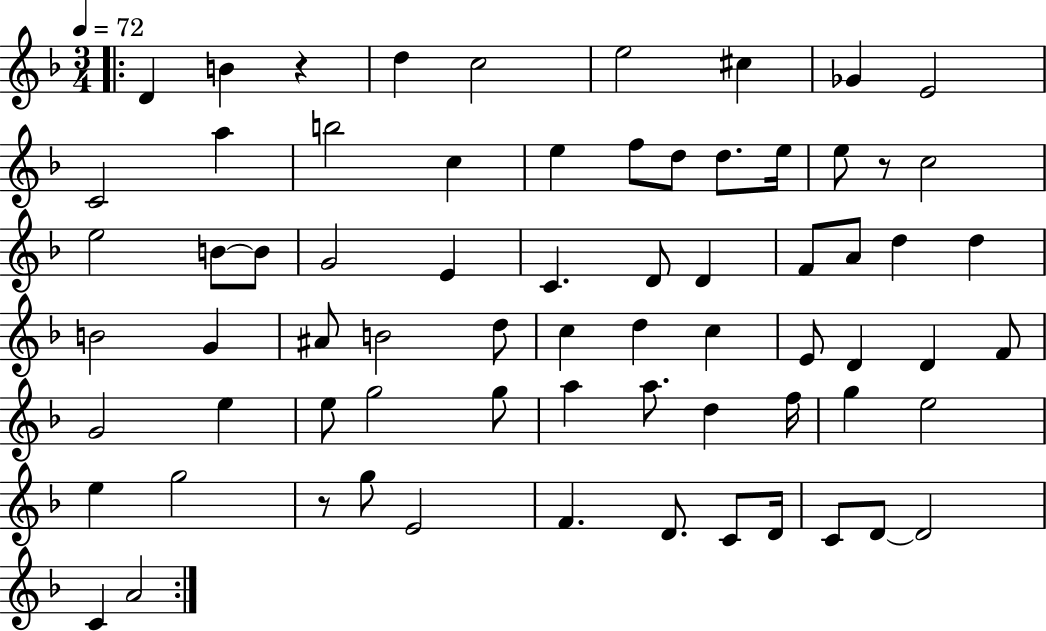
{
  \clef treble
  \numericTimeSignature
  \time 3/4
  \key f \major
  \tempo 4 = 72
  \repeat volta 2 { \bar ".|:" d'4 b'4 r4 | d''4 c''2 | e''2 cis''4 | ges'4 e'2 | \break c'2 a''4 | b''2 c''4 | e''4 f''8 d''8 d''8. e''16 | e''8 r8 c''2 | \break e''2 b'8~ b'8 | g'2 e'4 | c'4. d'8 d'4 | f'8 a'8 d''4 d''4 | \break b'2 g'4 | ais'8 b'2 d''8 | c''4 d''4 c''4 | e'8 d'4 d'4 f'8 | \break g'2 e''4 | e''8 g''2 g''8 | a''4 a''8. d''4 f''16 | g''4 e''2 | \break e''4 g''2 | r8 g''8 e'2 | f'4. d'8. c'8 d'16 | c'8 d'8~ d'2 | \break c'4 a'2 | }
}